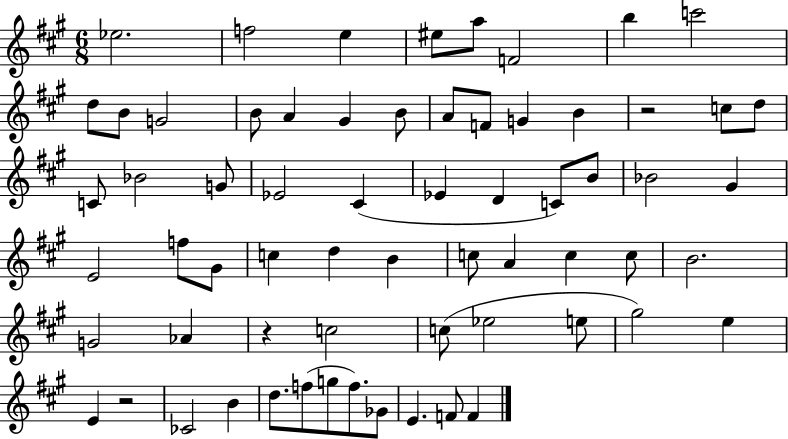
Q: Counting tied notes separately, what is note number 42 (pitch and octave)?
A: C5